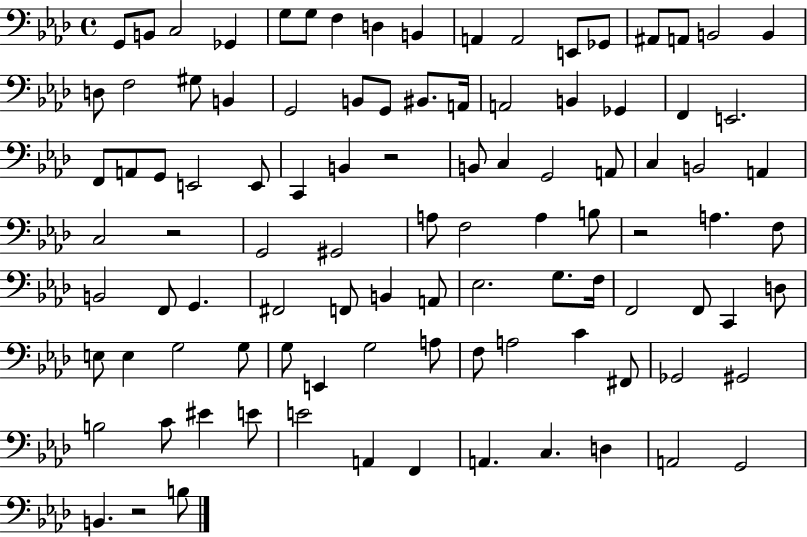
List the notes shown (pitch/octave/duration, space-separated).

G2/e B2/e C3/h Gb2/q G3/e G3/e F3/q D3/q B2/q A2/q A2/h E2/e Gb2/e A#2/e A2/e B2/h B2/q D3/e F3/h G#3/e B2/q G2/h B2/e G2/e B#2/e. A2/s A2/h B2/q Gb2/q F2/q E2/h. F2/e A2/e G2/e E2/h E2/e C2/q B2/q R/h B2/e C3/q G2/h A2/e C3/q B2/h A2/q C3/h R/h G2/h G#2/h A3/e F3/h A3/q B3/e R/h A3/q. F3/e B2/h F2/e G2/q. F#2/h F2/e B2/q A2/e Eb3/h. G3/e. F3/s F2/h F2/e C2/q D3/e E3/e E3/q G3/h G3/e G3/e E2/q G3/h A3/e F3/e A3/h C4/q F#2/e Gb2/h G#2/h B3/h C4/e E#4/q E4/e E4/h A2/q F2/q A2/q. C3/q. D3/q A2/h G2/h B2/q. R/h B3/e